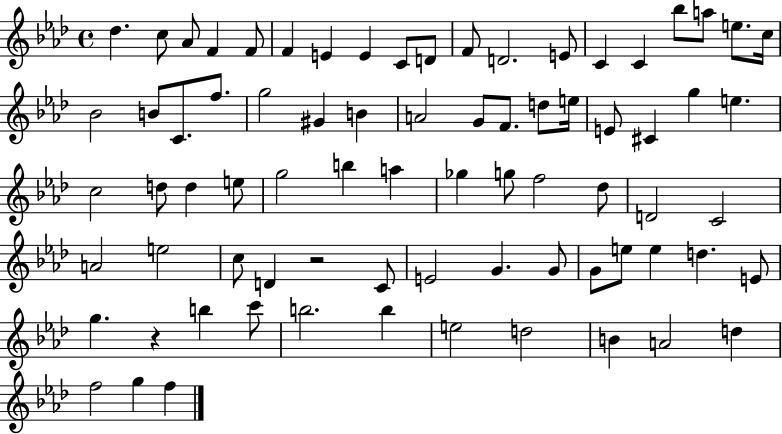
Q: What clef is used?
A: treble